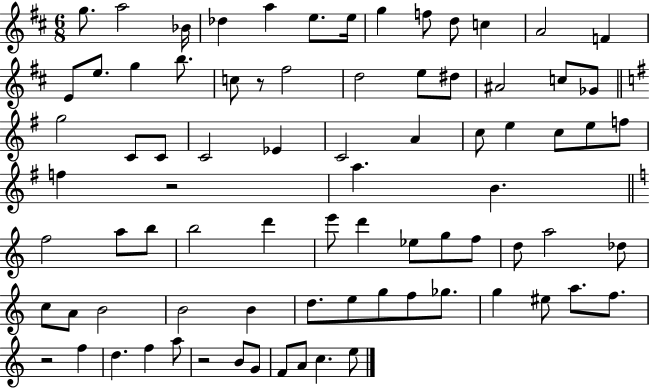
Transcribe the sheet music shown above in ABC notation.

X:1
T:
M:6/8
L:1/8
K:D
g3/2 a4 _B/2 | _d2 a2 e3/2 e/2 | g2 =f d =c2 | A4 =F2 |
E e3/2 g2 b3/2 | =c z f4 | d4 e ^d | ^A4 =c _G ||
K:Em
g4 C C | C4 _E2 | C4 A2 | c e2 c e =f |
=f2 z4 | a3 B3 ||
K:C
f4 a b | b4 d'2 | e' d'2 _e g f | d a4 _d |
c A B4 | B4 B2 | d3/2 e g f _g3/2 | g2 ^e a3/2 f3/2 |
z4 f2 | d3 f2 a | z4 B G | F A c3 e |]